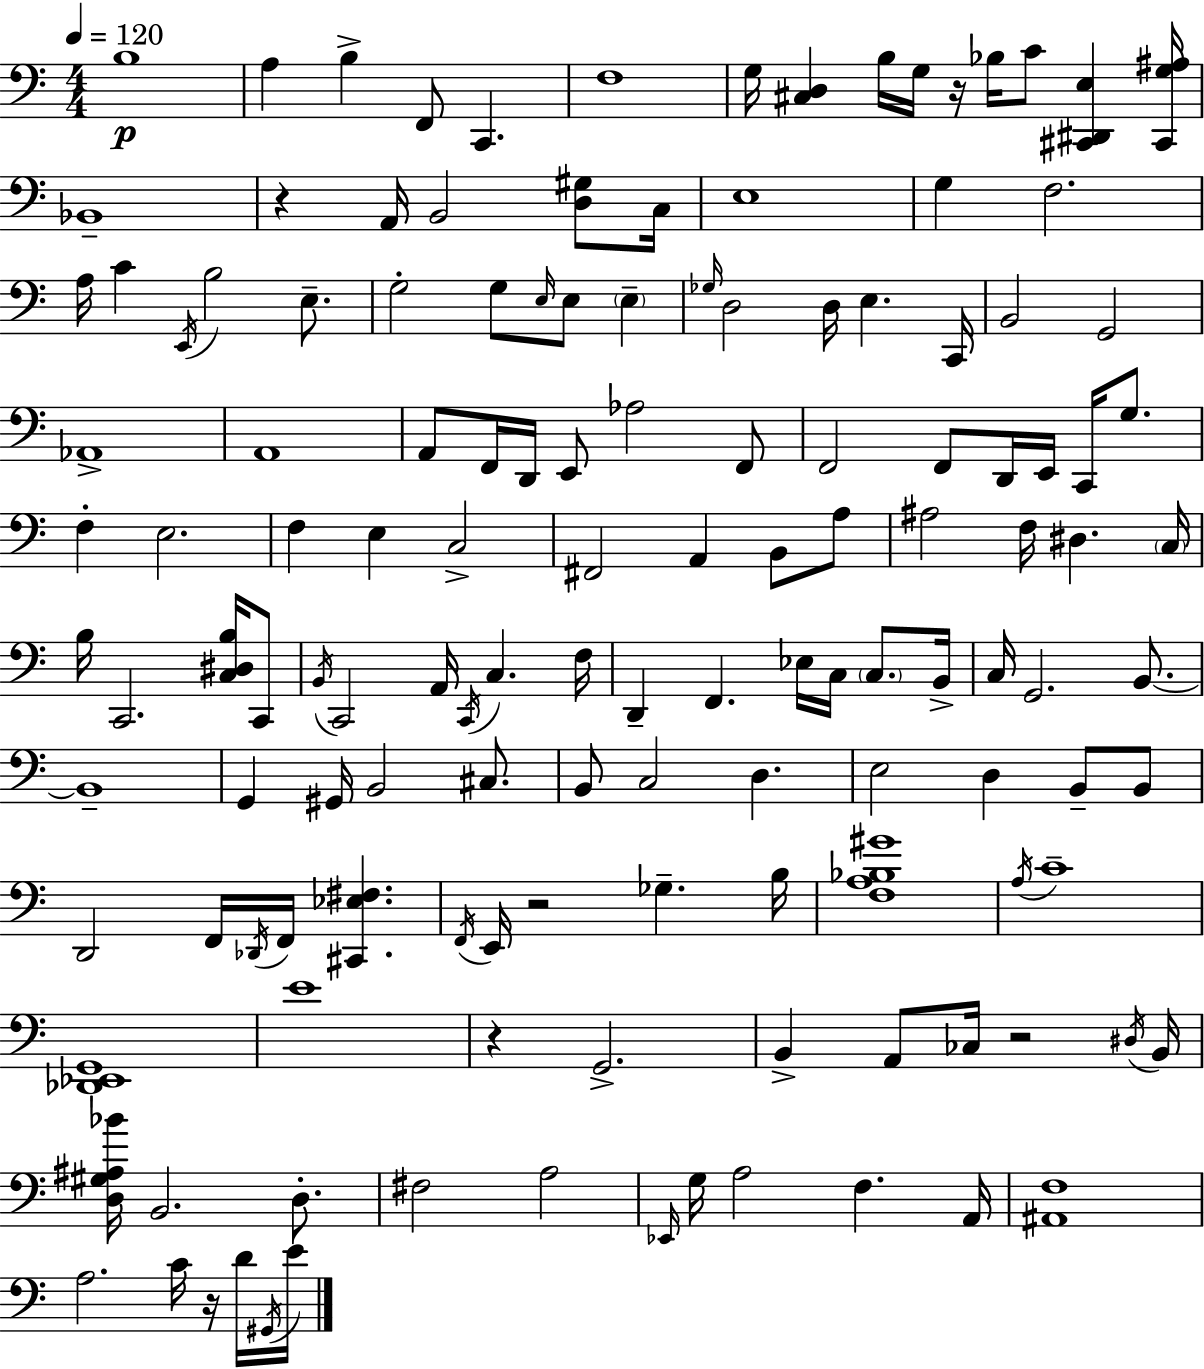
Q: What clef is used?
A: bass